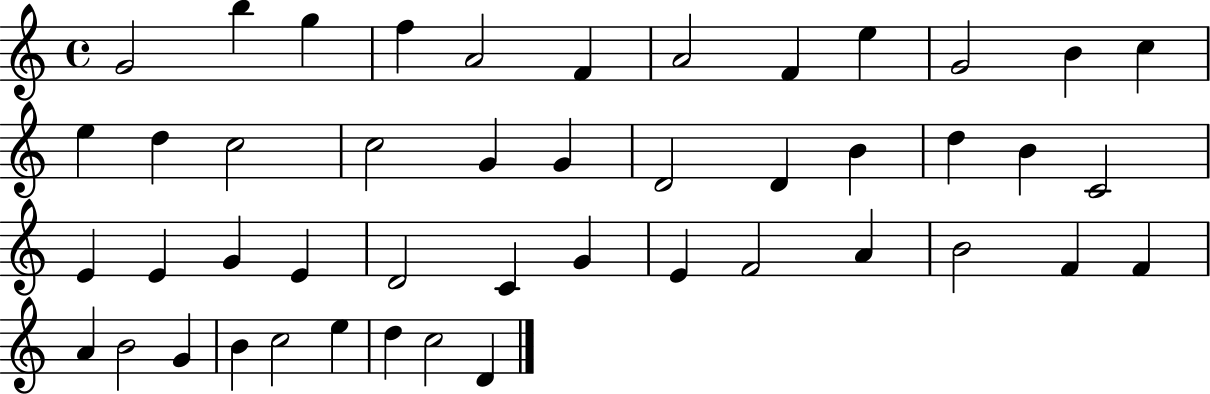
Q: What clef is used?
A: treble